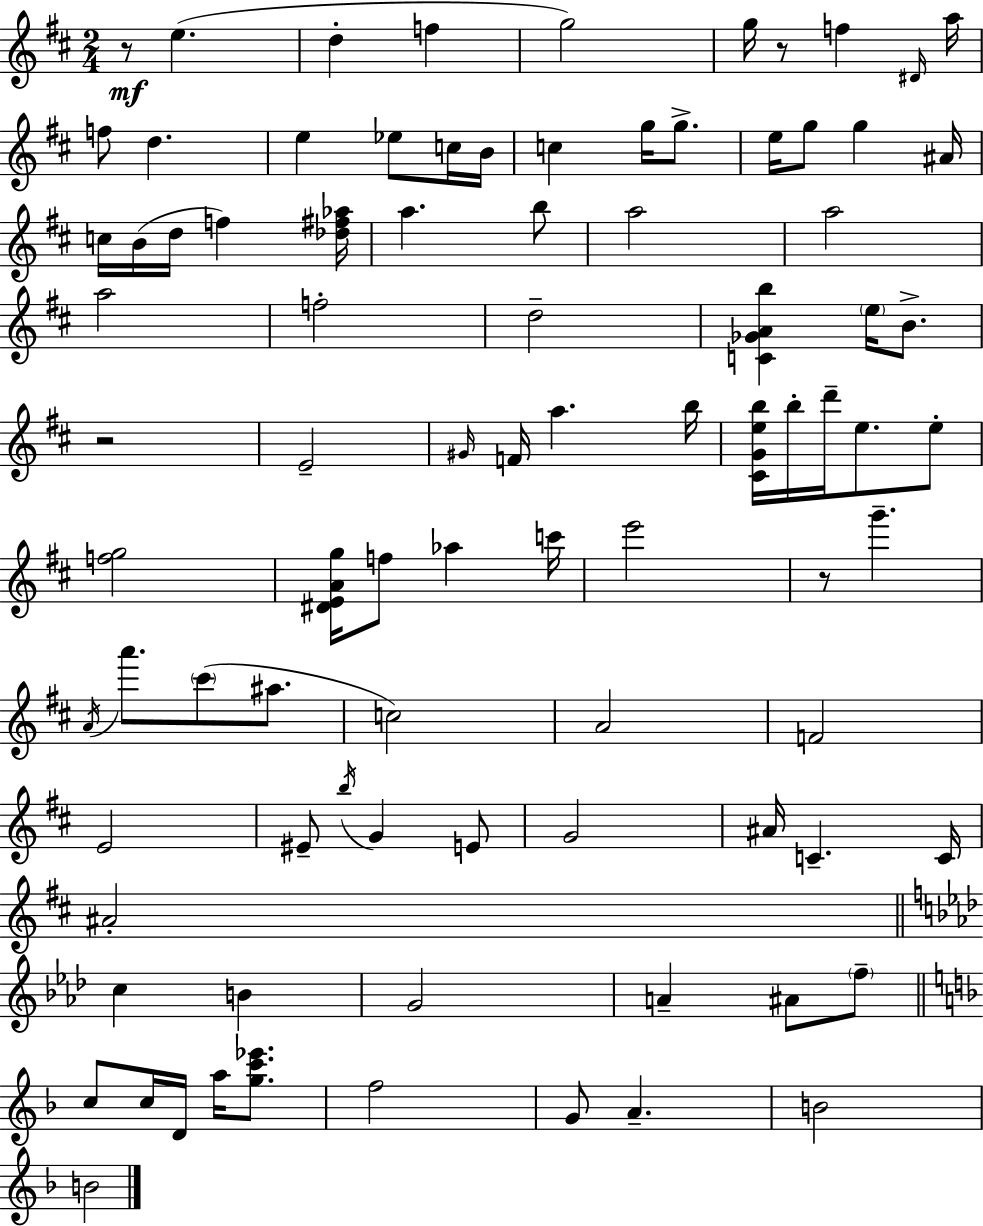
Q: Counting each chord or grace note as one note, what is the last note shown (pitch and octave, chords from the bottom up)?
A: B4